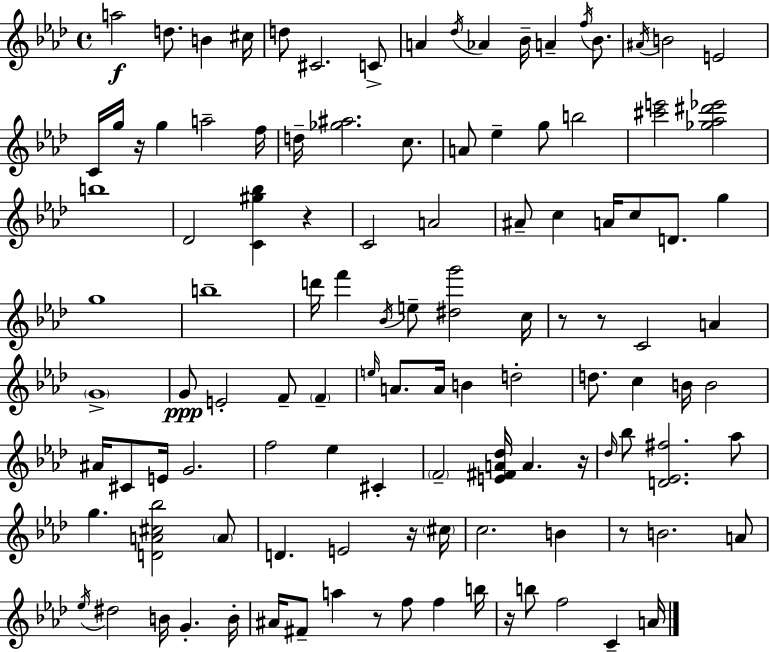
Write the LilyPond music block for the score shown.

{
  \clef treble
  \time 4/4
  \defaultTimeSignature
  \key aes \major
  a''2\f d''8. b'4 cis''16 | d''8 cis'2. c'8-> | a'4 \acciaccatura { des''16 } aes'4 bes'16-- a'4-- \acciaccatura { f''16 } bes'8. | \acciaccatura { ais'16 } b'2 e'2 | \break c'16 g''16 r16 g''4 a''2-- f''16 | d''16-- <ges'' ais''>2. c''8. | a'8 ees''4-- g''8 b''2 | <cis''' e'''>2 <ges'' aes'' dis''' ees'''>2 | \break b''1 | des'2 <c' gis'' bes''>4 r4 | c'2 a'2 | ais'8-- c''4 a'16 c''8 d'8. g''4 | \break g''1 | b''1-- | d'''16 f'''4 \acciaccatura { bes'16 } e''8-- <dis'' g'''>2 c''16 | r8 r8 c'2 a'4 | \break \parenthesize g'1-> | g'8\ppp e'2-. f'8-- \parenthesize f'4-- | \grace { e''16 } a'8. a'16 b'4 d''2-. | d''8. c''4 b'16 b'2 | \break ais'16 cis'8 e'16 g'2. | f''2 ees''4 cis'4-. | \parenthesize f'2-- <e' fis' a' des''>16 a'4. r16 | \grace { des''16 } bes''8 <d' ees' fis''>2. aes''8 | \break g''4. <d' a' cis'' bes''>2 \parenthesize a'8 | d'4. e'2 r16 \parenthesize cis''16 | c''2. b'4 | r8 b'2. a'8 | \break \acciaccatura { ees''16 } dis''2 b'16 g'4.-. b'16-. | ais'16 fis'8-- a''4 r8 f''8 f''4 b''16 | r16 b''8 f''2 c'4-- a'16 | \bar "|."
}